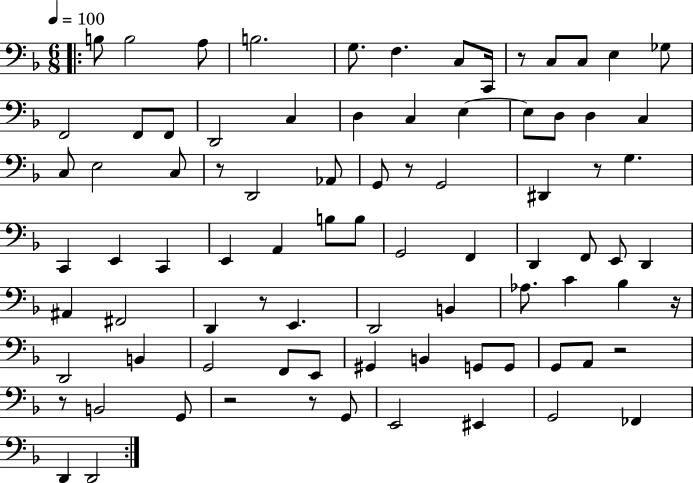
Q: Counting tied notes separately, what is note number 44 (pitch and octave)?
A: F2